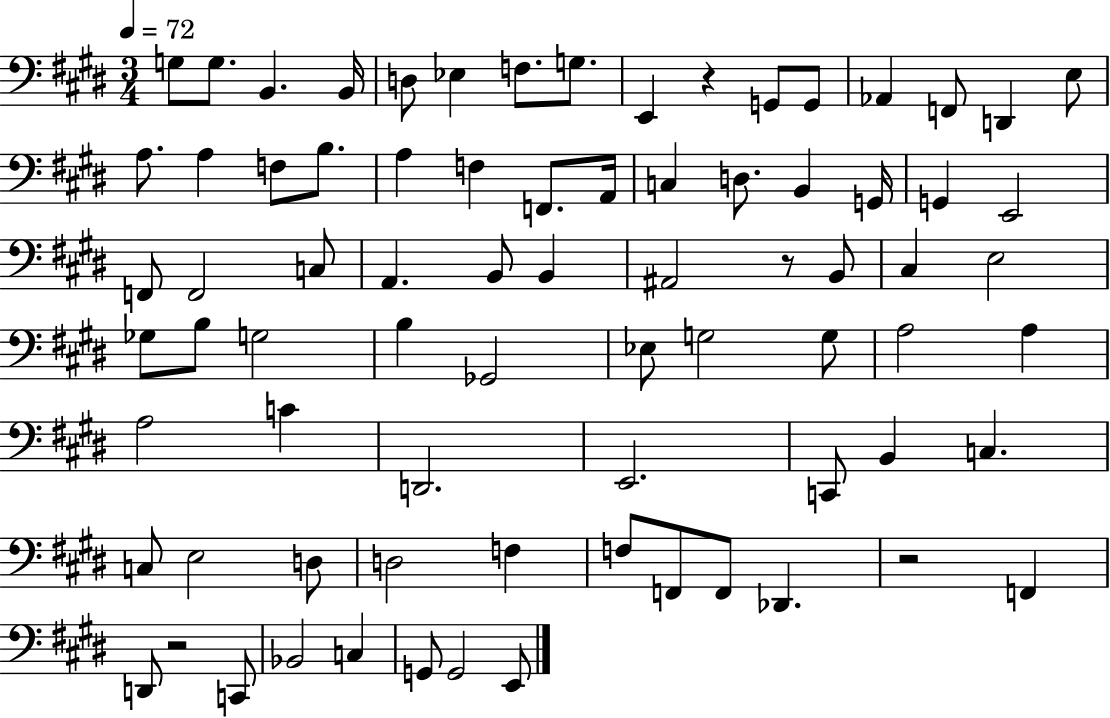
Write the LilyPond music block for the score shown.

{
  \clef bass
  \numericTimeSignature
  \time 3/4
  \key e \major
  \tempo 4 = 72
  g8 g8. b,4. b,16 | d8 ees4 f8. g8. | e,4 r4 g,8 g,8 | aes,4 f,8 d,4 e8 | \break a8. a4 f8 b8. | a4 f4 f,8. a,16 | c4 d8. b,4 g,16 | g,4 e,2 | \break f,8 f,2 c8 | a,4. b,8 b,4 | ais,2 r8 b,8 | cis4 e2 | \break ges8 b8 g2 | b4 ges,2 | ees8 g2 g8 | a2 a4 | \break a2 c'4 | d,2. | e,2. | c,8 b,4 c4. | \break c8 e2 d8 | d2 f4 | f8 f,8 f,8 des,4. | r2 f,4 | \break d,8 r2 c,8 | bes,2 c4 | g,8 g,2 e,8 | \bar "|."
}